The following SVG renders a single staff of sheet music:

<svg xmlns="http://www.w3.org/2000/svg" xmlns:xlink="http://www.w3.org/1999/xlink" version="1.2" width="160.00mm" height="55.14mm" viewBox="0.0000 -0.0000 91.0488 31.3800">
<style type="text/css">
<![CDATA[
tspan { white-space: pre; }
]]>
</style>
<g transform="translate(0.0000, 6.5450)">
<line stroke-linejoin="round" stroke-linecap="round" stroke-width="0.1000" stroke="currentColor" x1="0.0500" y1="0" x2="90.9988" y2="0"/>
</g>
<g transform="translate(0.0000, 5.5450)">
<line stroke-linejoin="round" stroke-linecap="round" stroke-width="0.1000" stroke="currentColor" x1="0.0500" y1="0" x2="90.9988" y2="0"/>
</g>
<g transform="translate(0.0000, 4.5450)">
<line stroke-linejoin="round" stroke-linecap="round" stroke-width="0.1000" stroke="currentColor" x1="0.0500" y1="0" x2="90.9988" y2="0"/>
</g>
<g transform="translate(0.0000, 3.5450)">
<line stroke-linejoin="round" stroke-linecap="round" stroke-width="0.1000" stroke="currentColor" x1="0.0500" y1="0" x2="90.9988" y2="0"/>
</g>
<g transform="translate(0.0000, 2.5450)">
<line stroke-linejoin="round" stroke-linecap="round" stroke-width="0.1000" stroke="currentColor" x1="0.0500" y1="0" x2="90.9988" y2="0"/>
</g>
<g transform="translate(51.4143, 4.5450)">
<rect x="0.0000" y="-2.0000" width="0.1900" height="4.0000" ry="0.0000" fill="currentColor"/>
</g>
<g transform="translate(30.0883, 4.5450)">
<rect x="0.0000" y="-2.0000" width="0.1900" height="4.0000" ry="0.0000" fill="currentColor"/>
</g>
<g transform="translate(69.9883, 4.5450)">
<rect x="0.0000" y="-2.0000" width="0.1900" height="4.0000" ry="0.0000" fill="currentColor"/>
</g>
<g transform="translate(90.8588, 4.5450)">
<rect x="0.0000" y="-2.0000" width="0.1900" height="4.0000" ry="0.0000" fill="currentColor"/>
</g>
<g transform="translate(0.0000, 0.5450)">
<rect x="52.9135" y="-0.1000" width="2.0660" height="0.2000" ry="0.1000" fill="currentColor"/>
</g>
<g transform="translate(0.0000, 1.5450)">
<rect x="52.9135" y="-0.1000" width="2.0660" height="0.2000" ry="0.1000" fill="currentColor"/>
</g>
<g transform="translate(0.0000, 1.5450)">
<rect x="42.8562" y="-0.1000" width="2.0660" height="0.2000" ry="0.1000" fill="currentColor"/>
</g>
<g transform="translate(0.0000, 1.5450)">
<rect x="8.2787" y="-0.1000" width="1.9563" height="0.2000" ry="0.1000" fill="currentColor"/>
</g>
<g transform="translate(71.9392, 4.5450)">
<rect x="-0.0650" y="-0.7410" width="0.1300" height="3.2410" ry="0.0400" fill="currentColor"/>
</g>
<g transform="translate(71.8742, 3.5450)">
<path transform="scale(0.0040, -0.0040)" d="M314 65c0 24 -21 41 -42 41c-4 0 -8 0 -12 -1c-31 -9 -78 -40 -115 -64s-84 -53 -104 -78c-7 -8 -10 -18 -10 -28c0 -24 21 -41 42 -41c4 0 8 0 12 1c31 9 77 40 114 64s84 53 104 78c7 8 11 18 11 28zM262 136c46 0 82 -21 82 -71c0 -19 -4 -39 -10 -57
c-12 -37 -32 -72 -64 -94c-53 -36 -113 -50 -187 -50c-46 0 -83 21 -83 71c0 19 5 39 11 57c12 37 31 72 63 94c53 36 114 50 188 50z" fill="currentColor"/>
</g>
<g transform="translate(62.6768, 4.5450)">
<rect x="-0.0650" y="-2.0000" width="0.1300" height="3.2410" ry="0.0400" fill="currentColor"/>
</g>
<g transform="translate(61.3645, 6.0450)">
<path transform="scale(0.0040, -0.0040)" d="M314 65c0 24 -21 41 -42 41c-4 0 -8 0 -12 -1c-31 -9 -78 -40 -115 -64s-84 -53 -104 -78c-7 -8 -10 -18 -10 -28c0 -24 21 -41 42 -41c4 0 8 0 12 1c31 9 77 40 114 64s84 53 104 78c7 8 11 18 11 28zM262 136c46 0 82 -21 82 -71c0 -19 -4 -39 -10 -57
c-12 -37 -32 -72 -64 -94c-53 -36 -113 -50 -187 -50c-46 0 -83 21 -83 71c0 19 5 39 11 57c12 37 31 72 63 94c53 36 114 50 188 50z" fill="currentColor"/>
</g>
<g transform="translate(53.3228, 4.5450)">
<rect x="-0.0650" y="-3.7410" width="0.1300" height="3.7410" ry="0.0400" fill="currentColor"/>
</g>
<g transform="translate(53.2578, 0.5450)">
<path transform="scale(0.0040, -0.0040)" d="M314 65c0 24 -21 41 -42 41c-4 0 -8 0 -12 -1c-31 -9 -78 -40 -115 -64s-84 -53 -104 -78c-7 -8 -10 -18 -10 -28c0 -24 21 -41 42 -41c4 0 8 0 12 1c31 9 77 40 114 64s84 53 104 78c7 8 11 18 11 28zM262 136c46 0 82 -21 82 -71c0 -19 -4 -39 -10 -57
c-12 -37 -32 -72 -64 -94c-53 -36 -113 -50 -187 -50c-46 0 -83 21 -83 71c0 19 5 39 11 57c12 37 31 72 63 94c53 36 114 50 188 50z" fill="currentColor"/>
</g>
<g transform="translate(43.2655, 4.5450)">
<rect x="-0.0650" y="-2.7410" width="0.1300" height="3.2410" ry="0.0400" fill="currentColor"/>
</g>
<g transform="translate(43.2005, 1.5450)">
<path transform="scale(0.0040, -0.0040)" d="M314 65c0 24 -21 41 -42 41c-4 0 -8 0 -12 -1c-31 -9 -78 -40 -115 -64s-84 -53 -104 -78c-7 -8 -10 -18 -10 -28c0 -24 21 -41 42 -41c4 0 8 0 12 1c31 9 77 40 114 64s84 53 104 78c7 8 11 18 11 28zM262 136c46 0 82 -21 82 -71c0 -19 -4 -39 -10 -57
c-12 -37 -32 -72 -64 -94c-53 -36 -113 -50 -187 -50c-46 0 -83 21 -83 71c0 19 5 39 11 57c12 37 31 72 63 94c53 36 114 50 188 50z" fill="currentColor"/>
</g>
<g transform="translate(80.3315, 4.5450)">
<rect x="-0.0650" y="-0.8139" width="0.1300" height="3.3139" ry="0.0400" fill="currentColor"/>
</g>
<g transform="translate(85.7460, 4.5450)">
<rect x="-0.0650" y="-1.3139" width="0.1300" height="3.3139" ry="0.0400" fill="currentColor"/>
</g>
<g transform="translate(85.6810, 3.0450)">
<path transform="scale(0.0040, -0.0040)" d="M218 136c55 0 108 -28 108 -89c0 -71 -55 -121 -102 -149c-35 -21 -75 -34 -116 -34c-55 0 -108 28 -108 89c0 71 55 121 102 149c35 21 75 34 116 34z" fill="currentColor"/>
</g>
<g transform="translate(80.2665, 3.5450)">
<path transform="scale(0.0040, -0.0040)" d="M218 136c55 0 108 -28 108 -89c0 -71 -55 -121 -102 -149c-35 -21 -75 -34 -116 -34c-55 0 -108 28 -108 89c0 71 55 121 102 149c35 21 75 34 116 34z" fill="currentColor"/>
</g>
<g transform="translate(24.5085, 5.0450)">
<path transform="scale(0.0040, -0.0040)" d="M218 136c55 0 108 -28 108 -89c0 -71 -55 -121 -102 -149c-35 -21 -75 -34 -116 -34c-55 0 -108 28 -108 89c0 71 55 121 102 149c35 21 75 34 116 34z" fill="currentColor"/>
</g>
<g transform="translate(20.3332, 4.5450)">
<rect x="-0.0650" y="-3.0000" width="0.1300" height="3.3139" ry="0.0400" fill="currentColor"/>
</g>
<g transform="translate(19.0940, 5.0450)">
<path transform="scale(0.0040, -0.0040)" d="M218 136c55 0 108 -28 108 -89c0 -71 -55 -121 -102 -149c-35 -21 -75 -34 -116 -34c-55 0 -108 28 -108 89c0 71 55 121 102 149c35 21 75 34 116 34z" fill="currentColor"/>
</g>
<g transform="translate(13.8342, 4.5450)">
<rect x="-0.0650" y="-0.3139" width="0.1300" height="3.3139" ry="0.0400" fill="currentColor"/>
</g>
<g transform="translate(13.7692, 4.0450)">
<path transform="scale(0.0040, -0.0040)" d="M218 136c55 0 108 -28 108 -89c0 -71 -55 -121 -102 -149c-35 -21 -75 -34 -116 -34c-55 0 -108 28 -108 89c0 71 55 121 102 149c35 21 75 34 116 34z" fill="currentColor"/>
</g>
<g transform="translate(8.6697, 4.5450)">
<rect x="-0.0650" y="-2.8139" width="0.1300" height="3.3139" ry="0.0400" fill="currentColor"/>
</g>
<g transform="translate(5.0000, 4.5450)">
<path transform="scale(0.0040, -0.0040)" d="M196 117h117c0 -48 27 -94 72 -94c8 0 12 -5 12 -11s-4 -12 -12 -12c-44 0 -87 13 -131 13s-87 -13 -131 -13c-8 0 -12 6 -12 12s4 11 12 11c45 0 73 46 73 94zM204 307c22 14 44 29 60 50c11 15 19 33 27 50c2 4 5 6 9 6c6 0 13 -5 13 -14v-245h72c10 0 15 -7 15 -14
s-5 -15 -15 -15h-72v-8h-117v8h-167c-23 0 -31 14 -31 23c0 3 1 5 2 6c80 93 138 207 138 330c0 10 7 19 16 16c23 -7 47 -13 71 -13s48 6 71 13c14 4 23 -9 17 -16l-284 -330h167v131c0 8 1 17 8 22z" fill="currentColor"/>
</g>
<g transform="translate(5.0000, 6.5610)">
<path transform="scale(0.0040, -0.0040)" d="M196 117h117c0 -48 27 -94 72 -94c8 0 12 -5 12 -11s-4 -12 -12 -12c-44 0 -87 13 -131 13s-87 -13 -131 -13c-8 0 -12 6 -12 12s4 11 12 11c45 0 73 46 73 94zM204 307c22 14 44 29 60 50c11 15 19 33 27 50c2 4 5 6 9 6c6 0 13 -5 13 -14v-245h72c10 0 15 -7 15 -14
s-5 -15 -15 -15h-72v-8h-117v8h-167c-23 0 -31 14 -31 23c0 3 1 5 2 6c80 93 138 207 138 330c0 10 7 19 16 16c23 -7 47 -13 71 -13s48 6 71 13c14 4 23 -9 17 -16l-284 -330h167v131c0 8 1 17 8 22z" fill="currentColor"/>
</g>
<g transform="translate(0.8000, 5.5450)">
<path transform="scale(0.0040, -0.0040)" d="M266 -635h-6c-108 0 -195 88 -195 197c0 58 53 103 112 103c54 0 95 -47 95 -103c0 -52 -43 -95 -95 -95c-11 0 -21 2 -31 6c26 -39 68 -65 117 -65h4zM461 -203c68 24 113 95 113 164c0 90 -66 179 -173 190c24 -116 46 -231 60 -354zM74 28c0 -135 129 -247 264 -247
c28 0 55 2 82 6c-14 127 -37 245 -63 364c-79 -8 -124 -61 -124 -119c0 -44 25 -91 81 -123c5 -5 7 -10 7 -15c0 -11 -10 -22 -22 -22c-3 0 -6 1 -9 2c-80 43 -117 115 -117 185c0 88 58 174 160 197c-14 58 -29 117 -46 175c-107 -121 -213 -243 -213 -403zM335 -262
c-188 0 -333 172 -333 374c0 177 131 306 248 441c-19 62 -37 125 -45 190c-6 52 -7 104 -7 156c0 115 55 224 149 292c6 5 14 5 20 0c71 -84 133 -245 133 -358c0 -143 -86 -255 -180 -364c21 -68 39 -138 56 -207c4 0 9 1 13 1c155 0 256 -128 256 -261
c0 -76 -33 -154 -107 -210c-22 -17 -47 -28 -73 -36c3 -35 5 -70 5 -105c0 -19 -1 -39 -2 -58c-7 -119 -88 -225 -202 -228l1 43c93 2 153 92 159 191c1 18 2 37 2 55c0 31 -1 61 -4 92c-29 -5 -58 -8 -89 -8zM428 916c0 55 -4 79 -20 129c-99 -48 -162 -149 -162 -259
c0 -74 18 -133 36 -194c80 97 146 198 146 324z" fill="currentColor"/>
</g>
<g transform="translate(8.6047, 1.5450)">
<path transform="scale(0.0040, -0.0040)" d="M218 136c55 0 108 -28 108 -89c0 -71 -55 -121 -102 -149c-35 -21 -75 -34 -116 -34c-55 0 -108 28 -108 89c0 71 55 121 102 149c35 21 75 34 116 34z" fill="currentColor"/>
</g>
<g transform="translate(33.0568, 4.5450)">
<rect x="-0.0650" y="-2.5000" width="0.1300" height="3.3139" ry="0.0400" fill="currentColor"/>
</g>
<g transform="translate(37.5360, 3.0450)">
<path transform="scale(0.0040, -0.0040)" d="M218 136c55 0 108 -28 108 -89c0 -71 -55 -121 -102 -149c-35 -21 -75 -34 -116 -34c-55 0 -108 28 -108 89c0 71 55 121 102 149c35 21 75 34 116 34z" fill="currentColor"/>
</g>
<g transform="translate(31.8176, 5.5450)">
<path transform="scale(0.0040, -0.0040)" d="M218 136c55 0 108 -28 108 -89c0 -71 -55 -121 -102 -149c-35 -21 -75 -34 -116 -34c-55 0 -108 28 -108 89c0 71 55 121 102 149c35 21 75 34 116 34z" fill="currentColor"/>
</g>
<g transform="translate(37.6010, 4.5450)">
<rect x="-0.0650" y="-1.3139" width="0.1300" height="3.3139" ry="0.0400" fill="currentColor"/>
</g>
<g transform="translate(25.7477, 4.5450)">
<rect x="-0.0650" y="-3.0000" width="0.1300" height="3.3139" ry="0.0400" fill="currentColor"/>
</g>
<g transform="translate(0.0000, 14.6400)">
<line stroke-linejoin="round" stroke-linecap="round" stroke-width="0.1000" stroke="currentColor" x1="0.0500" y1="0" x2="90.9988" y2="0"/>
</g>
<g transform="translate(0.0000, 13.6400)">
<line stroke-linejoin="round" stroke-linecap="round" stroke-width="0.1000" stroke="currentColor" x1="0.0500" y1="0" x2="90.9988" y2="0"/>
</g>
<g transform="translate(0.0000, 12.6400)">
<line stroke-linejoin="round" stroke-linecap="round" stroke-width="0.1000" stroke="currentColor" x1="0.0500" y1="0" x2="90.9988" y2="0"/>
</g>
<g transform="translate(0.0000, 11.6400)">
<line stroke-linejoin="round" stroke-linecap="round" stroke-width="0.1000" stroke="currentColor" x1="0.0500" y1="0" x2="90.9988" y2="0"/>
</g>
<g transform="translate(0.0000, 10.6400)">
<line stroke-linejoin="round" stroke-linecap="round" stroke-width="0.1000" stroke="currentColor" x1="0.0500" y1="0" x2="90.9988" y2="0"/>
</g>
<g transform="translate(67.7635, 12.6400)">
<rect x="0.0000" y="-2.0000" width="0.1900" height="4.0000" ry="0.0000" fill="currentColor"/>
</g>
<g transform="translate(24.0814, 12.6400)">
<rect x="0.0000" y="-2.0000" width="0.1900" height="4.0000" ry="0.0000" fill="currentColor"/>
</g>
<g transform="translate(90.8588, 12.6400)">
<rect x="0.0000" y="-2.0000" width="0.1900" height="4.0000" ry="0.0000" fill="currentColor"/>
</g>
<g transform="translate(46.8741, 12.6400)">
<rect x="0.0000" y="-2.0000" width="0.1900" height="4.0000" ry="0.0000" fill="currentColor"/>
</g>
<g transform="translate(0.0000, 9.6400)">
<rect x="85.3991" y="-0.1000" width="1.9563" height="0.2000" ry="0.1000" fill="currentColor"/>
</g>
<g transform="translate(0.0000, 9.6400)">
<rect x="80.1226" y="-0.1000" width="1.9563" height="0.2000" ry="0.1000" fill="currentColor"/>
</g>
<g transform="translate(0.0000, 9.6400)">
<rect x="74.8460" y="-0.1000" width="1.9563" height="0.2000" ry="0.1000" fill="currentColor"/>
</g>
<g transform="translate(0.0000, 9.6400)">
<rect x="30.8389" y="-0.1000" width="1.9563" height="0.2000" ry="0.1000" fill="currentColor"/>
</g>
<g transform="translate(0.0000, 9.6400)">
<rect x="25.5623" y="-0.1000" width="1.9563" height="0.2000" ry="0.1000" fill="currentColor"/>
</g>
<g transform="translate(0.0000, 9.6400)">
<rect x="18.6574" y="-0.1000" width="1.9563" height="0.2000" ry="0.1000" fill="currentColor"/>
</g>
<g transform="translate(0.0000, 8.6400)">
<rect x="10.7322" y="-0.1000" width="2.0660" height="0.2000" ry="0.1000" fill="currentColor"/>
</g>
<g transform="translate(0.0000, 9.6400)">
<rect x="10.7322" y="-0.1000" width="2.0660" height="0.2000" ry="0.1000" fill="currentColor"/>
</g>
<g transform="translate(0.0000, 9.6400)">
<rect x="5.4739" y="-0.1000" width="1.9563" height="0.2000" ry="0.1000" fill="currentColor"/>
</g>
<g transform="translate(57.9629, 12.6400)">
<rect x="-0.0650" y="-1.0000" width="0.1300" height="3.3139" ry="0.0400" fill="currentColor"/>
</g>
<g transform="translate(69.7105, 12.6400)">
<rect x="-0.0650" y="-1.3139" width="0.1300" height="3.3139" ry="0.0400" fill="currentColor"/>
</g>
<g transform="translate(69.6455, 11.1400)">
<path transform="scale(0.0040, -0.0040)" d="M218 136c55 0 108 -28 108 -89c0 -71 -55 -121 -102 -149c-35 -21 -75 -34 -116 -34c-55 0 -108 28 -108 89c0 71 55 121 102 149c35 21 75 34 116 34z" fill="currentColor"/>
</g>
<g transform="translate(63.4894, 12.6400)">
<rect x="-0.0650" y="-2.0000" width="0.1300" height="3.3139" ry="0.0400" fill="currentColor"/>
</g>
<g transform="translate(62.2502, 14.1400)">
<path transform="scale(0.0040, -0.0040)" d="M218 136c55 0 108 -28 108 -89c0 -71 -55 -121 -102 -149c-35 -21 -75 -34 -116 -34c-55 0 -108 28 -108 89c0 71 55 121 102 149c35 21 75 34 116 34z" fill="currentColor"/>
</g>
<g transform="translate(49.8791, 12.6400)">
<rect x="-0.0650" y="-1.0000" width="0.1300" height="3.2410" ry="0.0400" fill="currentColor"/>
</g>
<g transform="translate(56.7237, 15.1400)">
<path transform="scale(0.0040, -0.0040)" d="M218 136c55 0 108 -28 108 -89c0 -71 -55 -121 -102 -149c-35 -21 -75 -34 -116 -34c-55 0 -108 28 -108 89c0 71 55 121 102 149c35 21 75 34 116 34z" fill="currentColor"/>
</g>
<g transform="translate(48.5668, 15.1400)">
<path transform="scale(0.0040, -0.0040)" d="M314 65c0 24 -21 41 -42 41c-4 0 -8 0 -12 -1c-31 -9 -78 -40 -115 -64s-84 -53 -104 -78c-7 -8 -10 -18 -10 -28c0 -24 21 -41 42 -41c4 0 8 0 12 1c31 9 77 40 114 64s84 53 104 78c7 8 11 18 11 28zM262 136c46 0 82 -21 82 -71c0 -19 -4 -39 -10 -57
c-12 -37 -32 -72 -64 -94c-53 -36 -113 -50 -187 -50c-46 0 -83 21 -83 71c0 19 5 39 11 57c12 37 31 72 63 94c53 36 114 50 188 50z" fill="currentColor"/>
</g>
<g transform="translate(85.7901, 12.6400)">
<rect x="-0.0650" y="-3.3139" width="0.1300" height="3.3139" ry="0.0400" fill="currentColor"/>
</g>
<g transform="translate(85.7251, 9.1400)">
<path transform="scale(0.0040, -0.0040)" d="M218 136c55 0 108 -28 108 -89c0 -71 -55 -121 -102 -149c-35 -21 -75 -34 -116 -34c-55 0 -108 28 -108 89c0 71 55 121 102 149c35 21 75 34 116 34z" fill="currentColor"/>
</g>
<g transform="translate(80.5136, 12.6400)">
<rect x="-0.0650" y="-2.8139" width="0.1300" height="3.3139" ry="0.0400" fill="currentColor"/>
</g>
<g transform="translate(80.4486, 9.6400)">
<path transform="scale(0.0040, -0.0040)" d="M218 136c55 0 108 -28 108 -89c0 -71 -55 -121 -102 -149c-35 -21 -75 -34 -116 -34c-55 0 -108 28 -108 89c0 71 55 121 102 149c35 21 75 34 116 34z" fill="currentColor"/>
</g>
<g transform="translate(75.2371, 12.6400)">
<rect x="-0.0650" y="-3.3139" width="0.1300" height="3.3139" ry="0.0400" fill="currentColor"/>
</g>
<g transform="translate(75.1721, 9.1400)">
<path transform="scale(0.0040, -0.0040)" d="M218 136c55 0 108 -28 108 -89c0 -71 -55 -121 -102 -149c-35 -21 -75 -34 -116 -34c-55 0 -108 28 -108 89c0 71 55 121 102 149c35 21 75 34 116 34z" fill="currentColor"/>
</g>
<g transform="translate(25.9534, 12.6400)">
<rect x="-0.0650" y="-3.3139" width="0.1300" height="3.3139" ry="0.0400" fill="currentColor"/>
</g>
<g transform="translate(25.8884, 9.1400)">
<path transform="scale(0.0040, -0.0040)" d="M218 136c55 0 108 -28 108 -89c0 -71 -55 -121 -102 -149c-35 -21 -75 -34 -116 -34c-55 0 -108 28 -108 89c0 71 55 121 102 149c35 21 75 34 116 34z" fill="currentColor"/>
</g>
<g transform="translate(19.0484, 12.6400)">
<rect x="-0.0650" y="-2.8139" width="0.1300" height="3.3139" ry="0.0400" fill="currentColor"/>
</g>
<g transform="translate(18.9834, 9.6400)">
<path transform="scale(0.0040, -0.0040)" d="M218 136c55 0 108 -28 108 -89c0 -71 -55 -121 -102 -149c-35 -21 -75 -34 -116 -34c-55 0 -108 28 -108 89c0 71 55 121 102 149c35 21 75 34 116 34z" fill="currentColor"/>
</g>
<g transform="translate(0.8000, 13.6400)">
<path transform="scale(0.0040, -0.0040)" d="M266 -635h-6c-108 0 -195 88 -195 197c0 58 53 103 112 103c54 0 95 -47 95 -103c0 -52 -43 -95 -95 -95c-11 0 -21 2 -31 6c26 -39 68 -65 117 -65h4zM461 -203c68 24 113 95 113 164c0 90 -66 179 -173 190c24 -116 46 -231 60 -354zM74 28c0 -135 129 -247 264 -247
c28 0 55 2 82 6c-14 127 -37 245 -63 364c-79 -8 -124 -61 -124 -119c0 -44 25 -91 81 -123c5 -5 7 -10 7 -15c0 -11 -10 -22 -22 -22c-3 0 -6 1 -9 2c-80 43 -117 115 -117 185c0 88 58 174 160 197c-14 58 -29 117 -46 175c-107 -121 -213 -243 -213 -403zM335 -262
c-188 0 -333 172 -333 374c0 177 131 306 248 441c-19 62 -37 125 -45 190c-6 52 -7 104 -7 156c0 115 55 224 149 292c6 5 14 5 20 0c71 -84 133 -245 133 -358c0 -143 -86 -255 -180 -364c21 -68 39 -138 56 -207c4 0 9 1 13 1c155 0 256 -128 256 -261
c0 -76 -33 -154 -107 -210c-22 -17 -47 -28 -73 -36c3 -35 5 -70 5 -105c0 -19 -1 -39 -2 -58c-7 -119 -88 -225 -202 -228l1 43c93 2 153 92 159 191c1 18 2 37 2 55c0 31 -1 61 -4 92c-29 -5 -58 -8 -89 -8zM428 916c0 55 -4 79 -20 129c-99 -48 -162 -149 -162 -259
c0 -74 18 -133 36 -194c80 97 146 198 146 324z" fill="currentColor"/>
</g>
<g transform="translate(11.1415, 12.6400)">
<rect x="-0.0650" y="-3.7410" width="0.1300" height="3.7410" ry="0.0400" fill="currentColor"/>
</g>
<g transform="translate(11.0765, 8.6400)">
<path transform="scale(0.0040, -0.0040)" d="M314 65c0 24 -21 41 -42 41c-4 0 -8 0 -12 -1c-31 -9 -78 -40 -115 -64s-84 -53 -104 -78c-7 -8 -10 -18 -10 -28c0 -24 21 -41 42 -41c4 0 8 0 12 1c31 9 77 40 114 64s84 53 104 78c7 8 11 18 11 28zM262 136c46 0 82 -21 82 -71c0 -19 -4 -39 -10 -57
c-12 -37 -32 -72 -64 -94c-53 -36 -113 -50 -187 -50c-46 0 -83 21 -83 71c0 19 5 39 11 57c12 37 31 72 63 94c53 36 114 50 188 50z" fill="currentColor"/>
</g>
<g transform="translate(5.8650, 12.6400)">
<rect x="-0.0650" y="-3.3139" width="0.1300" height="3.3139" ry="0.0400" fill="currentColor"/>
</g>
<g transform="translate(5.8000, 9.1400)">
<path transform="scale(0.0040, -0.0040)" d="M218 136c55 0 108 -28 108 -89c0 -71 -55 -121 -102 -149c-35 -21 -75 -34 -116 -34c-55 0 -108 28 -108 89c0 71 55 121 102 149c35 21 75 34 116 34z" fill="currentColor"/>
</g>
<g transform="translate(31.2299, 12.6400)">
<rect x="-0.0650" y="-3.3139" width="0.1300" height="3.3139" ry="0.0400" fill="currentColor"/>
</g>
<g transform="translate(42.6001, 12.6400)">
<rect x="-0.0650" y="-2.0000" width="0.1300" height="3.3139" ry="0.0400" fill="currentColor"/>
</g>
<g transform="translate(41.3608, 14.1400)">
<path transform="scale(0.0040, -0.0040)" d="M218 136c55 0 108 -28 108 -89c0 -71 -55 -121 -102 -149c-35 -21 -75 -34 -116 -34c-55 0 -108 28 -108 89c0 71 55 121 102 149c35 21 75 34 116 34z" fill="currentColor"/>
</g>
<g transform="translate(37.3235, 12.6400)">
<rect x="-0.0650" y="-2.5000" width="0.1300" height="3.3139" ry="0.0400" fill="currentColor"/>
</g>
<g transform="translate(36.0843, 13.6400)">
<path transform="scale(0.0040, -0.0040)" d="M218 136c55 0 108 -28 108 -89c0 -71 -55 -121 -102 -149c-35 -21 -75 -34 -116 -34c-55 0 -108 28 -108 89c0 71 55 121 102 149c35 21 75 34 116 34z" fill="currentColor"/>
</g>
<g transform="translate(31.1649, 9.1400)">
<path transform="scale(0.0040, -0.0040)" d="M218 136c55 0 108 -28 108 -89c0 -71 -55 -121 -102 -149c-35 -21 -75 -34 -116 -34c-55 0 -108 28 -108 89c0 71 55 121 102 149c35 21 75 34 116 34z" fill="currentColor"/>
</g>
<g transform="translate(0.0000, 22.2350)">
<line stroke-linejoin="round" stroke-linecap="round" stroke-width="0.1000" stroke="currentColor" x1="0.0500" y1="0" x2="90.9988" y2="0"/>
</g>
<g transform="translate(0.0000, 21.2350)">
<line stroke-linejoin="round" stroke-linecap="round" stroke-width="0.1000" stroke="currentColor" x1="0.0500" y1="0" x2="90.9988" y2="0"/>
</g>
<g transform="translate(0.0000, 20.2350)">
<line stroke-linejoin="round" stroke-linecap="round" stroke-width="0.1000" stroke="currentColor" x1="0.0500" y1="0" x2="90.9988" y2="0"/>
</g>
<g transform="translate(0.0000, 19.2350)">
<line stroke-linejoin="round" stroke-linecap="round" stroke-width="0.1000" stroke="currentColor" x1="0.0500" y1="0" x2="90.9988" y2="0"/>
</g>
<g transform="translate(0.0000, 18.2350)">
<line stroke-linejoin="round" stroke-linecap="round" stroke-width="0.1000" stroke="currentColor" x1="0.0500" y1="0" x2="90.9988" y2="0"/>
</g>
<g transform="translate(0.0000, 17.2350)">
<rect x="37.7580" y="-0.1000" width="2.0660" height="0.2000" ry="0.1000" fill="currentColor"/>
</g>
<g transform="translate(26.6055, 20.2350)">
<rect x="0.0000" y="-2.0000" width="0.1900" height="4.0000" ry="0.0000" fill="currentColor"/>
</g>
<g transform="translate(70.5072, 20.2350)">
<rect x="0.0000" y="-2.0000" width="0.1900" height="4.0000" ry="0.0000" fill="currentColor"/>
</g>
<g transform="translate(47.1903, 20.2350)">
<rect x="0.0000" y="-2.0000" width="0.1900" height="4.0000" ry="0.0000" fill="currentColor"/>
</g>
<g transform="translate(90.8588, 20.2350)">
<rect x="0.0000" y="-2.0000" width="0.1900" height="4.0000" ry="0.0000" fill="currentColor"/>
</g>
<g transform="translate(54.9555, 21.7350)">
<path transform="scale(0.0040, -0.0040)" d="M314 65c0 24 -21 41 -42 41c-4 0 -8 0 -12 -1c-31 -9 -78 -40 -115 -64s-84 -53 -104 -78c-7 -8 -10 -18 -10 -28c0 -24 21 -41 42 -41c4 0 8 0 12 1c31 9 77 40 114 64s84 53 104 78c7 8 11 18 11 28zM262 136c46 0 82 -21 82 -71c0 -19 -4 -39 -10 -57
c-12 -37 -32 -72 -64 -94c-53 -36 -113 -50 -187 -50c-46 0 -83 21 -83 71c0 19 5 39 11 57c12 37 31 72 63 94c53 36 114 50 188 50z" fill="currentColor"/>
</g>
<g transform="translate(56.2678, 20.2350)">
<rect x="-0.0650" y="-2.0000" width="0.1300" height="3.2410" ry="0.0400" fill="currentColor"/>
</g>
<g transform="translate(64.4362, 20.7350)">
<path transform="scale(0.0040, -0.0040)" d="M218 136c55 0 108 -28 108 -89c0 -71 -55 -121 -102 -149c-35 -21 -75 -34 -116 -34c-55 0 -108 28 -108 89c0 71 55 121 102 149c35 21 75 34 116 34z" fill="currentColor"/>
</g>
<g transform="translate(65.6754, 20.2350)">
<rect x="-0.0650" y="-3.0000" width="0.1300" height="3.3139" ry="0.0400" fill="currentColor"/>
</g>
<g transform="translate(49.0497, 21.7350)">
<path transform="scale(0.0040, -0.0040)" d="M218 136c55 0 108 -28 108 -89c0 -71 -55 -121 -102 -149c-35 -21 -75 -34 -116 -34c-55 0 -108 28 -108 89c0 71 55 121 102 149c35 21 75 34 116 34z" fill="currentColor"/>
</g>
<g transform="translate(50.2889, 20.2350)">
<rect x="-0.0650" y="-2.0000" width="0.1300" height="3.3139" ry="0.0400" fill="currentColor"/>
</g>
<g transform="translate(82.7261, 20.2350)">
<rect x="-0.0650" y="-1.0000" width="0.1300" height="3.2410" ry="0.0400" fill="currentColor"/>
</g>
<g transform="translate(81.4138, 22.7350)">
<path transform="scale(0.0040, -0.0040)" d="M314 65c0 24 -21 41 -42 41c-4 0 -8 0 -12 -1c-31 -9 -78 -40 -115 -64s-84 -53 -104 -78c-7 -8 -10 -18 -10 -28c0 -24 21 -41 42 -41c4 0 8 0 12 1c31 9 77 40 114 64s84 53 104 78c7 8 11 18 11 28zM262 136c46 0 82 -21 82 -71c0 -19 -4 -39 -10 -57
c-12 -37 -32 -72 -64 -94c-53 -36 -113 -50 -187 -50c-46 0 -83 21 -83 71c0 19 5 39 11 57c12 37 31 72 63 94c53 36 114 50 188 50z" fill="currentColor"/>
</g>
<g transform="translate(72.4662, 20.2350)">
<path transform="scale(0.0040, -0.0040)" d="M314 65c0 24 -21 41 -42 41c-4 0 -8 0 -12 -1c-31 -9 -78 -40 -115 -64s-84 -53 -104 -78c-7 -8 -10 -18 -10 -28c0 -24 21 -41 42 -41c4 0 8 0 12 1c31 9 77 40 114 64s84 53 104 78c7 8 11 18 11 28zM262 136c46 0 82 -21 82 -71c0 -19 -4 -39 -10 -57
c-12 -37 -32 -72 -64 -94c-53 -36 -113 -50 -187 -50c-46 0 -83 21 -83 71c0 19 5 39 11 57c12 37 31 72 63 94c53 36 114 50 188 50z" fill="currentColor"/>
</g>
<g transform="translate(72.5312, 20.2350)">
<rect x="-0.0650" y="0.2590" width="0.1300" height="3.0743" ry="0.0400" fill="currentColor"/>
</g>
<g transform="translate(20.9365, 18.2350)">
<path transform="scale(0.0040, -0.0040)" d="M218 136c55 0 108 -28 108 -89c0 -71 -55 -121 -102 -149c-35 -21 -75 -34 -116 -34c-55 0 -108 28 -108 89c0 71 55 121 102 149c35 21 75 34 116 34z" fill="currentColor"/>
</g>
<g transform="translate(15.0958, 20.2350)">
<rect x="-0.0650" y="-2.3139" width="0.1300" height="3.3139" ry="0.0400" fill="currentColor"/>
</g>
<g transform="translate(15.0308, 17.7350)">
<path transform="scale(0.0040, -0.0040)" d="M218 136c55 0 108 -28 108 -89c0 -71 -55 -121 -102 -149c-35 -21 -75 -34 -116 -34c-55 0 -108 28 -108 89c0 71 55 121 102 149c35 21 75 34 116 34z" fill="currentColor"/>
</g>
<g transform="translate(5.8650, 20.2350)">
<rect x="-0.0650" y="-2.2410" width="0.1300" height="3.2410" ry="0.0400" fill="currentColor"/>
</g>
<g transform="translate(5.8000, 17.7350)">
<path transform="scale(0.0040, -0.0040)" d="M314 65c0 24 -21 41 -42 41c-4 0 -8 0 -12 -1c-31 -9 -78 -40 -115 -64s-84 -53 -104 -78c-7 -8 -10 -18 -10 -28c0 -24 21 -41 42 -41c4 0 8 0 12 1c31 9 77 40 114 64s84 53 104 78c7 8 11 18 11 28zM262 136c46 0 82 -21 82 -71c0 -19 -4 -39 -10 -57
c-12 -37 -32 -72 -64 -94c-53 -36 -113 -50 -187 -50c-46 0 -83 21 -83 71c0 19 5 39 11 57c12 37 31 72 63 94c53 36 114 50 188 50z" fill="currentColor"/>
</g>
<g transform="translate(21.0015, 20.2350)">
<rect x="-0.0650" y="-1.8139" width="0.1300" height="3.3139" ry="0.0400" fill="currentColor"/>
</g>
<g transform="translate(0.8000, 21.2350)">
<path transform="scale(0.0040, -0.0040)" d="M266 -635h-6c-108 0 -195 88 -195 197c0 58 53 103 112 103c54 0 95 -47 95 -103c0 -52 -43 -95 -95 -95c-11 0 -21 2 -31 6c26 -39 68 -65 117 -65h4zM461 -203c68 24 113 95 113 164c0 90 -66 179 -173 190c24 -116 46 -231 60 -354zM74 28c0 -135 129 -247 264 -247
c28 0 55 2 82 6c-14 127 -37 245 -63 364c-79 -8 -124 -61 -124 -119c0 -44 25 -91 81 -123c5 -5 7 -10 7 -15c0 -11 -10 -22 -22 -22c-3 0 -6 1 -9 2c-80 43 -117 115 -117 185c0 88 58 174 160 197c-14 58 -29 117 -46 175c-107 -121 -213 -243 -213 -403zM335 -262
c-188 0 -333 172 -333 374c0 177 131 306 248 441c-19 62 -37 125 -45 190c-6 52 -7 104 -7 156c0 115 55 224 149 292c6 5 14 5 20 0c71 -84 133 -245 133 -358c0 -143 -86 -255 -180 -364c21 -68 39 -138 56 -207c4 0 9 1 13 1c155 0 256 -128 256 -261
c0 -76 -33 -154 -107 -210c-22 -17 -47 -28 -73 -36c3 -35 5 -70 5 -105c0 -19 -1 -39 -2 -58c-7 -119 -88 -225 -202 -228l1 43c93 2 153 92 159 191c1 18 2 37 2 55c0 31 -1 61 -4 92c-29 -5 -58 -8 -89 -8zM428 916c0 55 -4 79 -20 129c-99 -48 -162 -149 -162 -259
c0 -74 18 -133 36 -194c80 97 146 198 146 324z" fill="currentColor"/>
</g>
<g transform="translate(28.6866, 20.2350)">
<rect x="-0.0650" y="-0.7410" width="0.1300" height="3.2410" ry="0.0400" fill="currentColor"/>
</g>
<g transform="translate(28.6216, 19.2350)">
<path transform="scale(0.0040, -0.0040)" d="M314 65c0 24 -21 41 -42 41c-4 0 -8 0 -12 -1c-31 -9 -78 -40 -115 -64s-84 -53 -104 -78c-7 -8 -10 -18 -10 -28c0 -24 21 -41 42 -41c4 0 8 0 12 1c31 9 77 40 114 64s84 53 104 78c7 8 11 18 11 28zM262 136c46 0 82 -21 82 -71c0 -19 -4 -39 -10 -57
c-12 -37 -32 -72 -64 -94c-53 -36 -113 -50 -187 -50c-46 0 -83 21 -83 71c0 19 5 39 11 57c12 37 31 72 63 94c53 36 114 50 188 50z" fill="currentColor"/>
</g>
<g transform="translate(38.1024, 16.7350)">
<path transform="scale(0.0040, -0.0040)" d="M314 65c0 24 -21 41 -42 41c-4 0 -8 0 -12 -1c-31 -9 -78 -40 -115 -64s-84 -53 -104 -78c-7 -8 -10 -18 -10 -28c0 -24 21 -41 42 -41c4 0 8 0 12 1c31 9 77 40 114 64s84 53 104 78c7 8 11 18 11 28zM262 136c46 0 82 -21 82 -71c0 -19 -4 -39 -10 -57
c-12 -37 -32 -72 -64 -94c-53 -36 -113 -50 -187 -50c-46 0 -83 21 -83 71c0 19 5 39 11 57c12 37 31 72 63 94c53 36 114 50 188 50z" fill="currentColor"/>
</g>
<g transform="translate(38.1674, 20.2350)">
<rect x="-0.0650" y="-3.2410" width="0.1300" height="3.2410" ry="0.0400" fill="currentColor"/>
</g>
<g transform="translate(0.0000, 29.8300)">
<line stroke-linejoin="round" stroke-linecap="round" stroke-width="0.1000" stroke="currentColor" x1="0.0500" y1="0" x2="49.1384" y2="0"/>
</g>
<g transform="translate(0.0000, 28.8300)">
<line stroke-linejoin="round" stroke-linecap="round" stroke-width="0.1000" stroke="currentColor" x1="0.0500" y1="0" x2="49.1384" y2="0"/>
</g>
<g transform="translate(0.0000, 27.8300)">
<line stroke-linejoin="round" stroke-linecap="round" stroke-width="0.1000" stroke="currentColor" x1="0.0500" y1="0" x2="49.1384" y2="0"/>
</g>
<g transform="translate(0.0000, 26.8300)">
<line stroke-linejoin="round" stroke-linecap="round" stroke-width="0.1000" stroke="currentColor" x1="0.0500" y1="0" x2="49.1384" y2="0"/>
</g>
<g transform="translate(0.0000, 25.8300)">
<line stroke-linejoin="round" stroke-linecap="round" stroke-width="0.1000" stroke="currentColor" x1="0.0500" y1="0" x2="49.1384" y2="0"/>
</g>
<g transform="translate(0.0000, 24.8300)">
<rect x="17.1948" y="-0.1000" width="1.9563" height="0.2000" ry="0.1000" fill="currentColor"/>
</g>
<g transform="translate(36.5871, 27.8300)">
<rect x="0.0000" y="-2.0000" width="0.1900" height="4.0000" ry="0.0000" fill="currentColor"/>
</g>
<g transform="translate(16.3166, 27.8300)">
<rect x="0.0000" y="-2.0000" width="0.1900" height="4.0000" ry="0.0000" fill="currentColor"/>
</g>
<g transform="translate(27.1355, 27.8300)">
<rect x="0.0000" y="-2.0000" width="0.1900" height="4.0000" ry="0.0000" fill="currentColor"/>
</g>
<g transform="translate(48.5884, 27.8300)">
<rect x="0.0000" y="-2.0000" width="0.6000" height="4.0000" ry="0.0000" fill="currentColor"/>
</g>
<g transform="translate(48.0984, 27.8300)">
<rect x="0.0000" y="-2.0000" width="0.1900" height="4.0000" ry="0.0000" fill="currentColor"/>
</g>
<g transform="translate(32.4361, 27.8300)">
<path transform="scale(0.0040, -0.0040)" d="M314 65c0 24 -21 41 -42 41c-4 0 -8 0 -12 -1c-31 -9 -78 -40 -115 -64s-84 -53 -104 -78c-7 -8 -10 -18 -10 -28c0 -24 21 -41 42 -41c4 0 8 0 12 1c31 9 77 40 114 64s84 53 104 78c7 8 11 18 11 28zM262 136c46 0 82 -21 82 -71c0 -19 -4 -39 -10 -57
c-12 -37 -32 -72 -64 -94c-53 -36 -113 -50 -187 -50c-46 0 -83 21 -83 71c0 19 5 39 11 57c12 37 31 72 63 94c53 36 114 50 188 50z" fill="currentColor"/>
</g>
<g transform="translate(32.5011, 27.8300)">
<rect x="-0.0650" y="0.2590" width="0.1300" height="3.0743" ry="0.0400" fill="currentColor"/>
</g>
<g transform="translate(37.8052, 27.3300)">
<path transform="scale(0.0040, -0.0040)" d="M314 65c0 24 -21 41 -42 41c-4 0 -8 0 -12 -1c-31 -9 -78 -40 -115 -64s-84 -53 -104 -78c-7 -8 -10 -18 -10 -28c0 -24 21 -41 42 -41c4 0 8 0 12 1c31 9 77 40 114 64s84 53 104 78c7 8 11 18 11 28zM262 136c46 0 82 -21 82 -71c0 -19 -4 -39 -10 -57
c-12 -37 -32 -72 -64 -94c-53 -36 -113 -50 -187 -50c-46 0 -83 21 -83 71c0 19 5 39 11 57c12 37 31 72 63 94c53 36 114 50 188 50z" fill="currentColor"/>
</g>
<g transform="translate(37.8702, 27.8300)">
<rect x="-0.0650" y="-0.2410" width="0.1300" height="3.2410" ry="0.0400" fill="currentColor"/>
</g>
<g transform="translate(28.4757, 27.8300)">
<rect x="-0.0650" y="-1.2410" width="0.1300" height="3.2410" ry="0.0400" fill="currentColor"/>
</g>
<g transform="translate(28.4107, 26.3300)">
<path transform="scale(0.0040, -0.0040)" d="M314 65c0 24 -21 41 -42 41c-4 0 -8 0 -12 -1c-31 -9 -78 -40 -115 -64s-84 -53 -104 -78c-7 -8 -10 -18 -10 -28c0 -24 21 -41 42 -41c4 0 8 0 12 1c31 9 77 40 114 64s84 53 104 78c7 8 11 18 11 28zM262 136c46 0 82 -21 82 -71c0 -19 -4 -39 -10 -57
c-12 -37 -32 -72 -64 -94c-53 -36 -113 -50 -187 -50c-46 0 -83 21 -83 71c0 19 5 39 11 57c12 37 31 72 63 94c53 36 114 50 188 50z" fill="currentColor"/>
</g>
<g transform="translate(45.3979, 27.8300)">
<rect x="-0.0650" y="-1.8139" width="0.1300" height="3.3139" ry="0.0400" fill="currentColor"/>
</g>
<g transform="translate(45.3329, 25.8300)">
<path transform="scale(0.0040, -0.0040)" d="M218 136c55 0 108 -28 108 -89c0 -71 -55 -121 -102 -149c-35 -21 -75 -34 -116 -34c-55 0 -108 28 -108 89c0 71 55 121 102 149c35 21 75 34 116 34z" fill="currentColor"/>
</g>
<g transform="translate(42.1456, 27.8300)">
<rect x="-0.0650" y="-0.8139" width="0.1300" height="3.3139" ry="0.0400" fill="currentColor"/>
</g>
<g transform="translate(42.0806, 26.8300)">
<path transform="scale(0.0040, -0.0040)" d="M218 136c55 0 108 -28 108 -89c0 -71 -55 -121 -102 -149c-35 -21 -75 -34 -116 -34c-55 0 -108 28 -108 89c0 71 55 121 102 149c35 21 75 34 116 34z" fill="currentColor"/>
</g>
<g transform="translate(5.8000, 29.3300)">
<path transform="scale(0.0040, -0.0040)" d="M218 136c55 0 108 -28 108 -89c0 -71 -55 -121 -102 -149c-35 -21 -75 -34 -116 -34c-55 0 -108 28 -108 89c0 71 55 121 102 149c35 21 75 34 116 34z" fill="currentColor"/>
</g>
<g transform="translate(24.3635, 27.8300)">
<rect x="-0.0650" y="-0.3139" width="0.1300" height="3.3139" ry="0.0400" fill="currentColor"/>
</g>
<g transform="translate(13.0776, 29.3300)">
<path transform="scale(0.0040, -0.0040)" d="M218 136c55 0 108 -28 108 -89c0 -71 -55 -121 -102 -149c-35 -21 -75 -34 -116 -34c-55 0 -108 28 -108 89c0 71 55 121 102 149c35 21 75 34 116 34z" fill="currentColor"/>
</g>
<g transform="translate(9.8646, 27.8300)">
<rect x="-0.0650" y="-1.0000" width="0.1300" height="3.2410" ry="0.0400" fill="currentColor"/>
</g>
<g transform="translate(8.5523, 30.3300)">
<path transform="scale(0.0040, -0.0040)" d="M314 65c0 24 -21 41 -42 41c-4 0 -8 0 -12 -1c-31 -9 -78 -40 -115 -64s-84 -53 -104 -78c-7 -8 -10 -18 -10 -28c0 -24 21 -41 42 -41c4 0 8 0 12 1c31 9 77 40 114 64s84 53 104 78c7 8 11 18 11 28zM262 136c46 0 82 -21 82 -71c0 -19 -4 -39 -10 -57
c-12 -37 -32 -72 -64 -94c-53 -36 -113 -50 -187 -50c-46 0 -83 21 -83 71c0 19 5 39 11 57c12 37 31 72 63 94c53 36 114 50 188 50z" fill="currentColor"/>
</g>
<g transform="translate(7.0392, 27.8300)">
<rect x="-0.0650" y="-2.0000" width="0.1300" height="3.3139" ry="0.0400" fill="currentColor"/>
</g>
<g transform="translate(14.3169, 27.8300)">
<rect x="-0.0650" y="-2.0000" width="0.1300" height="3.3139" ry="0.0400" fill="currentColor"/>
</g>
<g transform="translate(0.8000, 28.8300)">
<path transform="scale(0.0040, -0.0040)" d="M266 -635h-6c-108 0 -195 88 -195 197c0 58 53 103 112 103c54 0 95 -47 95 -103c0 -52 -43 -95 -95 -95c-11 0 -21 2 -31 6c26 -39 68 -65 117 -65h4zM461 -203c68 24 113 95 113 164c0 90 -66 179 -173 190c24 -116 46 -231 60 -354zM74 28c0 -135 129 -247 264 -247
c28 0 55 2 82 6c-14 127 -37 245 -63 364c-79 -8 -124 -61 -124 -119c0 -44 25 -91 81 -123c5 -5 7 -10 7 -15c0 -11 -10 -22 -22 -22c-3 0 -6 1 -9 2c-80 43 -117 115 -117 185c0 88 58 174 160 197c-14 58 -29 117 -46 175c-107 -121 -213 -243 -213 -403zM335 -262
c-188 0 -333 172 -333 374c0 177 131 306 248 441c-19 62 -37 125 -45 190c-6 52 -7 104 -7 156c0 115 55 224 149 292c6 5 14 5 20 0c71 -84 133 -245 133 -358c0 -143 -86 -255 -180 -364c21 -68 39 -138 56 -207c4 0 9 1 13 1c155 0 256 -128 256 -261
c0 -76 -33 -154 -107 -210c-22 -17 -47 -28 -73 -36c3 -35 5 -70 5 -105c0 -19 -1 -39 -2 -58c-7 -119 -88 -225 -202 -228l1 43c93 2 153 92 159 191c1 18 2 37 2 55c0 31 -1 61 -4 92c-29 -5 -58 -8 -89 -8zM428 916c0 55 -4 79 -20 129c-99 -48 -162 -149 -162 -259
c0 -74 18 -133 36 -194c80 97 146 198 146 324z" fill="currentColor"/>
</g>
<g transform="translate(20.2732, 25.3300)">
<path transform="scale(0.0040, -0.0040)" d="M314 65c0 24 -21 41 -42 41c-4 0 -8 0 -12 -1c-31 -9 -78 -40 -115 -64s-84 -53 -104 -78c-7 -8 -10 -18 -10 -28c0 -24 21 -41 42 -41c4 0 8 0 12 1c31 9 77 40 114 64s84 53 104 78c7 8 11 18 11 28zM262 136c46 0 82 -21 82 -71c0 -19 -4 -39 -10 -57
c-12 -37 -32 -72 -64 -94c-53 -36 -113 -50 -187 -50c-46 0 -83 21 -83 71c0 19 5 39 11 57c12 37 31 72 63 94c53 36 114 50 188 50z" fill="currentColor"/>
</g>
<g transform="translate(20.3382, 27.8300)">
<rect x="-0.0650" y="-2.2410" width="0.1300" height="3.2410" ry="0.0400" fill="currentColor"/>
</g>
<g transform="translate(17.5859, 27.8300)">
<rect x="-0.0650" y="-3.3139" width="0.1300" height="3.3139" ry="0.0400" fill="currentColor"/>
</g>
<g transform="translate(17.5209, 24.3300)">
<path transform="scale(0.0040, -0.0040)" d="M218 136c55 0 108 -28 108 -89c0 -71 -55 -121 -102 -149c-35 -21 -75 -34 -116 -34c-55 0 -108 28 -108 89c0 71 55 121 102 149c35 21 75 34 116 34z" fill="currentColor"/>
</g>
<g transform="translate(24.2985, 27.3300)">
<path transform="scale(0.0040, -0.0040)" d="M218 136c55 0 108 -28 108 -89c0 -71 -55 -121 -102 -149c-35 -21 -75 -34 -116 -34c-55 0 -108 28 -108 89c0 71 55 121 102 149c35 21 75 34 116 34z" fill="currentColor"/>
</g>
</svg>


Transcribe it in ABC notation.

X:1
T:
M:4/4
L:1/8
K:C
a2 c2 A2 A2 | G2 e2 a4 | c'4 F4 | d4 d2 e2 |
b2 c'4 a2 | b2 b2 G2 F2 | D4 D2 F2 | e2 b2 a2 b2 |
g4 g2 f2 | d4 b4 | F2 F4 A2 | B4 D4 |
F2 D4 F2 | b2 g4 c2 | e4 B4 | c4 d2 f2 |]